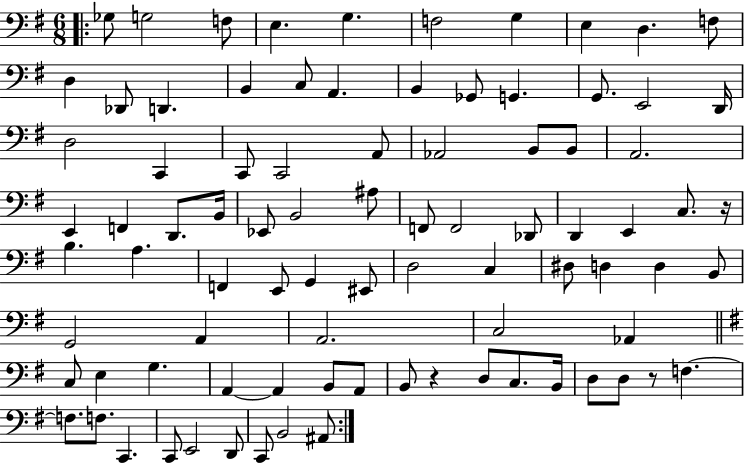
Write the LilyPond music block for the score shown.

{
  \clef bass
  \numericTimeSignature
  \time 6/8
  \key g \major
  \repeat volta 2 { \bar ".|:" ges8 g2 f8 | e4. g4. | f2 g4 | e4 d4. f8 | \break d4 des,8 d,4. | b,4 c8 a,4. | b,4 ges,8 g,4. | g,8. e,2 d,16 | \break d2 c,4 | c,8 c,2 a,8 | aes,2 b,8 b,8 | a,2. | \break e,4 f,4 d,8. b,16 | ees,8 b,2 ais8 | f,8 f,2 des,8 | d,4 e,4 c8. r16 | \break b4. a4. | f,4 e,8 g,4 eis,8 | d2 c4 | dis8 d4 d4 b,8 | \break g,2 a,4 | a,2. | c2 aes,4 | \bar "||" \break \key g \major c8 e4 g4. | a,4~ a,4 b,8 a,8 | b,8 r4 d8 c8. b,16 | d8 d8 r8 f4.~ | \break f8. f8. c,4. | c,8 e,2 d,8 | c,8 b,2 ais,8 | }
}